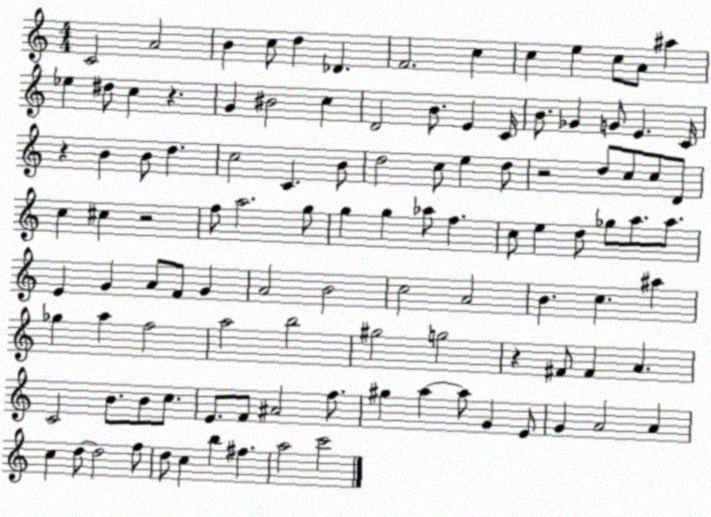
X:1
T:
M:4/4
L:1/8
K:C
C4 A4 | B2 c d2 _D3 | F6 c2 | c2 e2 c A ^a2 |
_e2 ^d c2 z3 | G2 ^B4 c2 | D4 B3/2 E2 C/2 | B3/2 _G2 =G E3 C/2 |
z2 B2 B d3 | c4 C3 B | d4 c e2 d | z4 d c c D |
c2 ^c2 z4 | f a6 g | g2 g2 _a f3 | c e2 d _g a3/2 a3/2 |
E2 G2 A F G2 | A4 B4 | c4 A4 | B3 c3 ^a2 |
_g2 a2 f4 | a4 b4 | ^g4 =g4 | z2 ^F ^F2 A3 |
C4 B3/2 B c3/2 | E3/2 F ^A4 f3/2 | ^g2 a2- a =G2 E | G2 A4 A2 |
c2 d- d4 f | d c2 b2 ^f3 | a4 c'4 |]